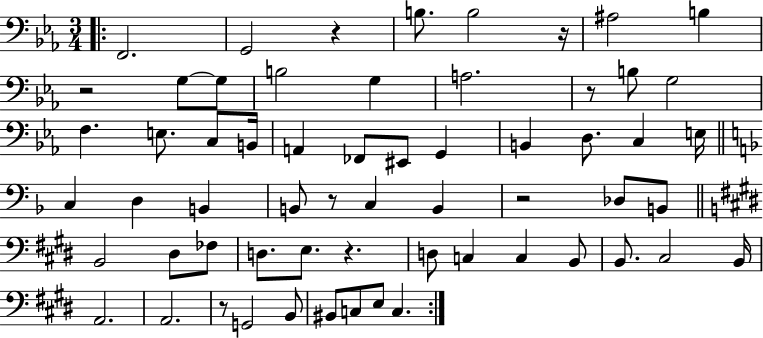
{
  \clef bass
  \numericTimeSignature
  \time 3/4
  \key ees \major
  \repeat volta 2 { \bar ".|:" f,2. | g,2 r4 | b8. b2 r16 | ais2 b4 | \break r2 g8~ g8 | b2 g4 | a2. | r8 b8 g2 | \break f4. e8. c8 b,16 | a,4 fes,8 eis,8 g,4 | b,4 d8. c4 e16 | \bar "||" \break \key f \major c4 d4 b,4 | b,8 r8 c4 b,4 | r2 des8 b,8 | \bar "||" \break \key e \major b,2 dis8 fes8 | d8. e8. r4. | d8 c4 c4 b,8 | b,8. cis2 b,16 | \break a,2. | a,2. | r8 g,2 b,8 | bis,8 c8 e8 c4. | \break }
}